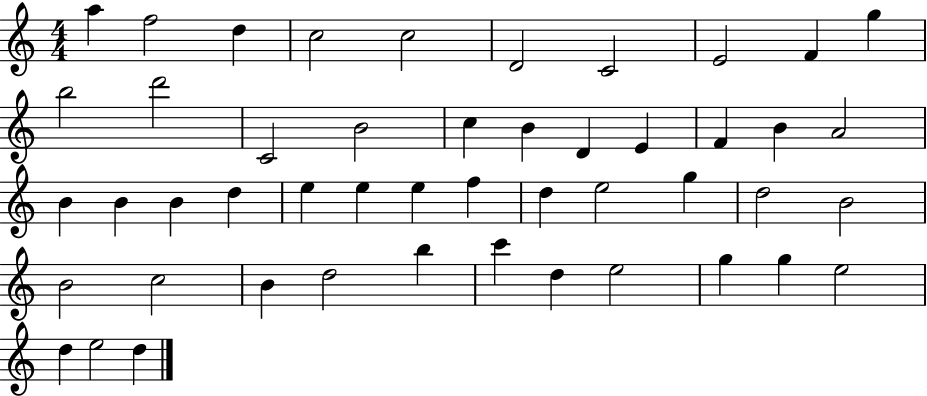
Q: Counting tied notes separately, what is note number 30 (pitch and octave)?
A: D5